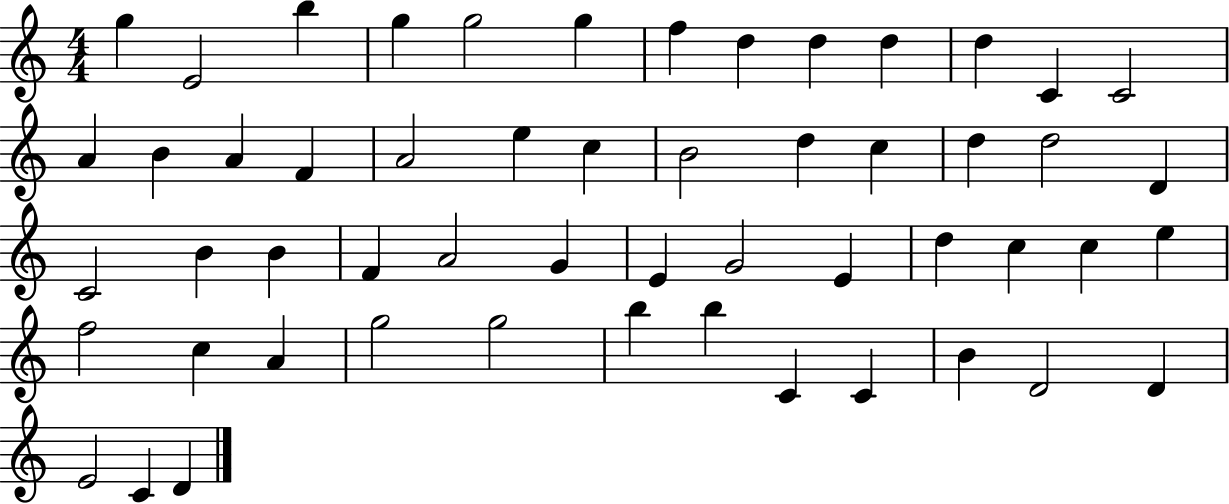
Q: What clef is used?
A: treble